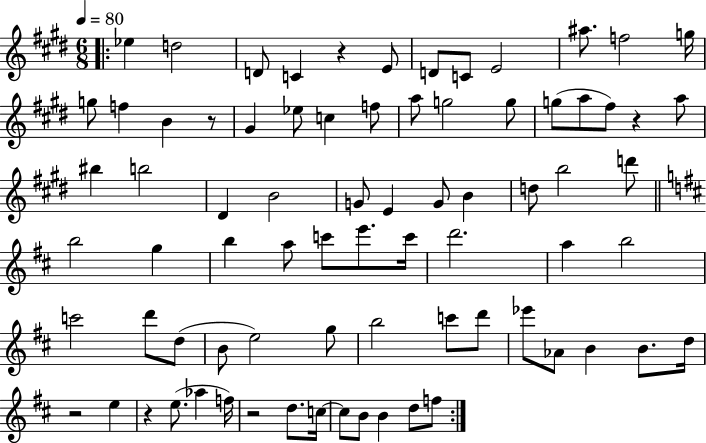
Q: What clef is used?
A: treble